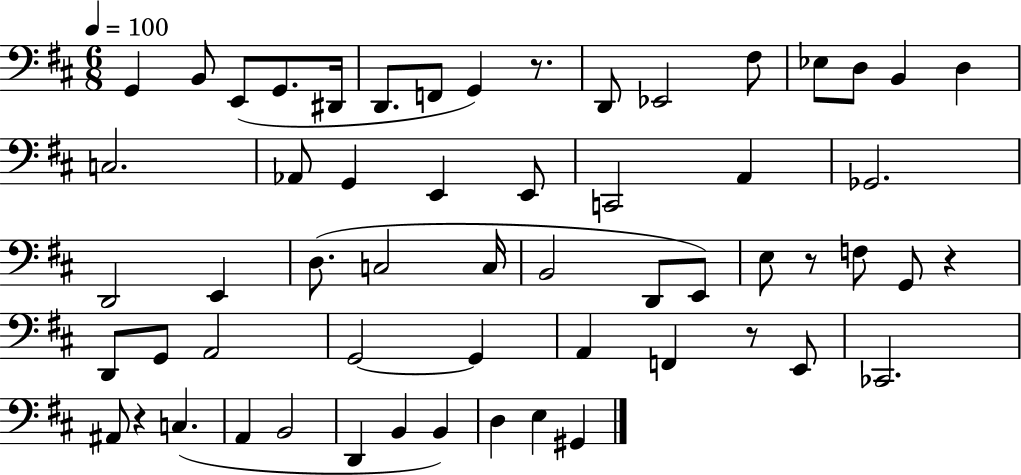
G2/q B2/e E2/e G2/e. D#2/s D2/e. F2/e G2/q R/e. D2/e Eb2/h F#3/e Eb3/e D3/e B2/q D3/q C3/h. Ab2/e G2/q E2/q E2/e C2/h A2/q Gb2/h. D2/h E2/q D3/e. C3/h C3/s B2/h D2/e E2/e E3/e R/e F3/e G2/e R/q D2/e G2/e A2/h G2/h G2/q A2/q F2/q R/e E2/e Cb2/h. A#2/e R/q C3/q. A2/q B2/h D2/q B2/q B2/q D3/q E3/q G#2/q